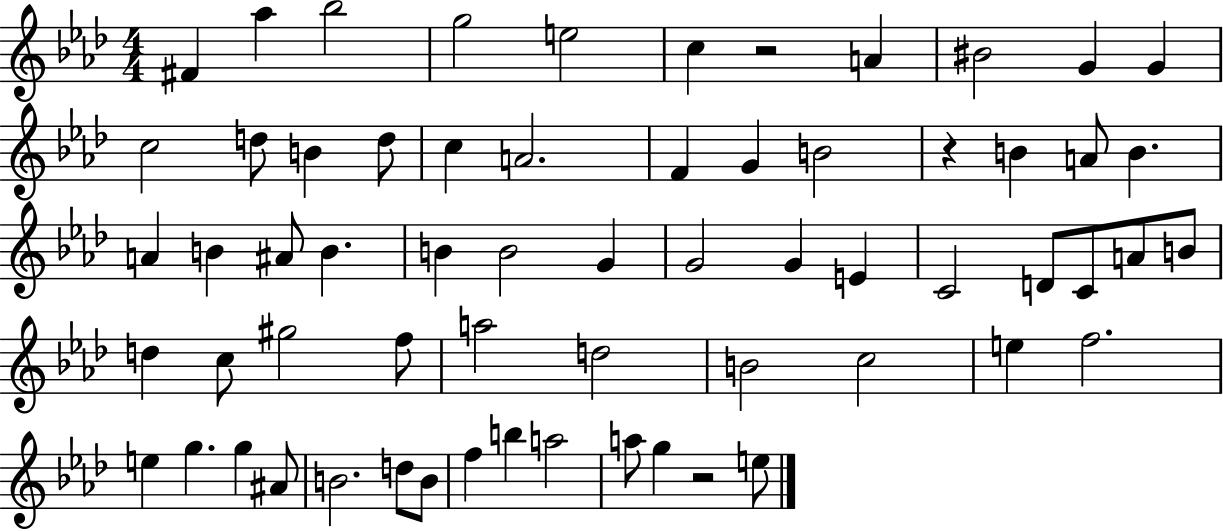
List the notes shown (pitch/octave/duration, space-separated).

F#4/q Ab5/q Bb5/h G5/h E5/h C5/q R/h A4/q B#4/h G4/q G4/q C5/h D5/e B4/q D5/e C5/q A4/h. F4/q G4/q B4/h R/q B4/q A4/e B4/q. A4/q B4/q A#4/e B4/q. B4/q B4/h G4/q G4/h G4/q E4/q C4/h D4/e C4/e A4/e B4/e D5/q C5/e G#5/h F5/e A5/h D5/h B4/h C5/h E5/q F5/h. E5/q G5/q. G5/q A#4/e B4/h. D5/e B4/e F5/q B5/q A5/h A5/e G5/q R/h E5/e